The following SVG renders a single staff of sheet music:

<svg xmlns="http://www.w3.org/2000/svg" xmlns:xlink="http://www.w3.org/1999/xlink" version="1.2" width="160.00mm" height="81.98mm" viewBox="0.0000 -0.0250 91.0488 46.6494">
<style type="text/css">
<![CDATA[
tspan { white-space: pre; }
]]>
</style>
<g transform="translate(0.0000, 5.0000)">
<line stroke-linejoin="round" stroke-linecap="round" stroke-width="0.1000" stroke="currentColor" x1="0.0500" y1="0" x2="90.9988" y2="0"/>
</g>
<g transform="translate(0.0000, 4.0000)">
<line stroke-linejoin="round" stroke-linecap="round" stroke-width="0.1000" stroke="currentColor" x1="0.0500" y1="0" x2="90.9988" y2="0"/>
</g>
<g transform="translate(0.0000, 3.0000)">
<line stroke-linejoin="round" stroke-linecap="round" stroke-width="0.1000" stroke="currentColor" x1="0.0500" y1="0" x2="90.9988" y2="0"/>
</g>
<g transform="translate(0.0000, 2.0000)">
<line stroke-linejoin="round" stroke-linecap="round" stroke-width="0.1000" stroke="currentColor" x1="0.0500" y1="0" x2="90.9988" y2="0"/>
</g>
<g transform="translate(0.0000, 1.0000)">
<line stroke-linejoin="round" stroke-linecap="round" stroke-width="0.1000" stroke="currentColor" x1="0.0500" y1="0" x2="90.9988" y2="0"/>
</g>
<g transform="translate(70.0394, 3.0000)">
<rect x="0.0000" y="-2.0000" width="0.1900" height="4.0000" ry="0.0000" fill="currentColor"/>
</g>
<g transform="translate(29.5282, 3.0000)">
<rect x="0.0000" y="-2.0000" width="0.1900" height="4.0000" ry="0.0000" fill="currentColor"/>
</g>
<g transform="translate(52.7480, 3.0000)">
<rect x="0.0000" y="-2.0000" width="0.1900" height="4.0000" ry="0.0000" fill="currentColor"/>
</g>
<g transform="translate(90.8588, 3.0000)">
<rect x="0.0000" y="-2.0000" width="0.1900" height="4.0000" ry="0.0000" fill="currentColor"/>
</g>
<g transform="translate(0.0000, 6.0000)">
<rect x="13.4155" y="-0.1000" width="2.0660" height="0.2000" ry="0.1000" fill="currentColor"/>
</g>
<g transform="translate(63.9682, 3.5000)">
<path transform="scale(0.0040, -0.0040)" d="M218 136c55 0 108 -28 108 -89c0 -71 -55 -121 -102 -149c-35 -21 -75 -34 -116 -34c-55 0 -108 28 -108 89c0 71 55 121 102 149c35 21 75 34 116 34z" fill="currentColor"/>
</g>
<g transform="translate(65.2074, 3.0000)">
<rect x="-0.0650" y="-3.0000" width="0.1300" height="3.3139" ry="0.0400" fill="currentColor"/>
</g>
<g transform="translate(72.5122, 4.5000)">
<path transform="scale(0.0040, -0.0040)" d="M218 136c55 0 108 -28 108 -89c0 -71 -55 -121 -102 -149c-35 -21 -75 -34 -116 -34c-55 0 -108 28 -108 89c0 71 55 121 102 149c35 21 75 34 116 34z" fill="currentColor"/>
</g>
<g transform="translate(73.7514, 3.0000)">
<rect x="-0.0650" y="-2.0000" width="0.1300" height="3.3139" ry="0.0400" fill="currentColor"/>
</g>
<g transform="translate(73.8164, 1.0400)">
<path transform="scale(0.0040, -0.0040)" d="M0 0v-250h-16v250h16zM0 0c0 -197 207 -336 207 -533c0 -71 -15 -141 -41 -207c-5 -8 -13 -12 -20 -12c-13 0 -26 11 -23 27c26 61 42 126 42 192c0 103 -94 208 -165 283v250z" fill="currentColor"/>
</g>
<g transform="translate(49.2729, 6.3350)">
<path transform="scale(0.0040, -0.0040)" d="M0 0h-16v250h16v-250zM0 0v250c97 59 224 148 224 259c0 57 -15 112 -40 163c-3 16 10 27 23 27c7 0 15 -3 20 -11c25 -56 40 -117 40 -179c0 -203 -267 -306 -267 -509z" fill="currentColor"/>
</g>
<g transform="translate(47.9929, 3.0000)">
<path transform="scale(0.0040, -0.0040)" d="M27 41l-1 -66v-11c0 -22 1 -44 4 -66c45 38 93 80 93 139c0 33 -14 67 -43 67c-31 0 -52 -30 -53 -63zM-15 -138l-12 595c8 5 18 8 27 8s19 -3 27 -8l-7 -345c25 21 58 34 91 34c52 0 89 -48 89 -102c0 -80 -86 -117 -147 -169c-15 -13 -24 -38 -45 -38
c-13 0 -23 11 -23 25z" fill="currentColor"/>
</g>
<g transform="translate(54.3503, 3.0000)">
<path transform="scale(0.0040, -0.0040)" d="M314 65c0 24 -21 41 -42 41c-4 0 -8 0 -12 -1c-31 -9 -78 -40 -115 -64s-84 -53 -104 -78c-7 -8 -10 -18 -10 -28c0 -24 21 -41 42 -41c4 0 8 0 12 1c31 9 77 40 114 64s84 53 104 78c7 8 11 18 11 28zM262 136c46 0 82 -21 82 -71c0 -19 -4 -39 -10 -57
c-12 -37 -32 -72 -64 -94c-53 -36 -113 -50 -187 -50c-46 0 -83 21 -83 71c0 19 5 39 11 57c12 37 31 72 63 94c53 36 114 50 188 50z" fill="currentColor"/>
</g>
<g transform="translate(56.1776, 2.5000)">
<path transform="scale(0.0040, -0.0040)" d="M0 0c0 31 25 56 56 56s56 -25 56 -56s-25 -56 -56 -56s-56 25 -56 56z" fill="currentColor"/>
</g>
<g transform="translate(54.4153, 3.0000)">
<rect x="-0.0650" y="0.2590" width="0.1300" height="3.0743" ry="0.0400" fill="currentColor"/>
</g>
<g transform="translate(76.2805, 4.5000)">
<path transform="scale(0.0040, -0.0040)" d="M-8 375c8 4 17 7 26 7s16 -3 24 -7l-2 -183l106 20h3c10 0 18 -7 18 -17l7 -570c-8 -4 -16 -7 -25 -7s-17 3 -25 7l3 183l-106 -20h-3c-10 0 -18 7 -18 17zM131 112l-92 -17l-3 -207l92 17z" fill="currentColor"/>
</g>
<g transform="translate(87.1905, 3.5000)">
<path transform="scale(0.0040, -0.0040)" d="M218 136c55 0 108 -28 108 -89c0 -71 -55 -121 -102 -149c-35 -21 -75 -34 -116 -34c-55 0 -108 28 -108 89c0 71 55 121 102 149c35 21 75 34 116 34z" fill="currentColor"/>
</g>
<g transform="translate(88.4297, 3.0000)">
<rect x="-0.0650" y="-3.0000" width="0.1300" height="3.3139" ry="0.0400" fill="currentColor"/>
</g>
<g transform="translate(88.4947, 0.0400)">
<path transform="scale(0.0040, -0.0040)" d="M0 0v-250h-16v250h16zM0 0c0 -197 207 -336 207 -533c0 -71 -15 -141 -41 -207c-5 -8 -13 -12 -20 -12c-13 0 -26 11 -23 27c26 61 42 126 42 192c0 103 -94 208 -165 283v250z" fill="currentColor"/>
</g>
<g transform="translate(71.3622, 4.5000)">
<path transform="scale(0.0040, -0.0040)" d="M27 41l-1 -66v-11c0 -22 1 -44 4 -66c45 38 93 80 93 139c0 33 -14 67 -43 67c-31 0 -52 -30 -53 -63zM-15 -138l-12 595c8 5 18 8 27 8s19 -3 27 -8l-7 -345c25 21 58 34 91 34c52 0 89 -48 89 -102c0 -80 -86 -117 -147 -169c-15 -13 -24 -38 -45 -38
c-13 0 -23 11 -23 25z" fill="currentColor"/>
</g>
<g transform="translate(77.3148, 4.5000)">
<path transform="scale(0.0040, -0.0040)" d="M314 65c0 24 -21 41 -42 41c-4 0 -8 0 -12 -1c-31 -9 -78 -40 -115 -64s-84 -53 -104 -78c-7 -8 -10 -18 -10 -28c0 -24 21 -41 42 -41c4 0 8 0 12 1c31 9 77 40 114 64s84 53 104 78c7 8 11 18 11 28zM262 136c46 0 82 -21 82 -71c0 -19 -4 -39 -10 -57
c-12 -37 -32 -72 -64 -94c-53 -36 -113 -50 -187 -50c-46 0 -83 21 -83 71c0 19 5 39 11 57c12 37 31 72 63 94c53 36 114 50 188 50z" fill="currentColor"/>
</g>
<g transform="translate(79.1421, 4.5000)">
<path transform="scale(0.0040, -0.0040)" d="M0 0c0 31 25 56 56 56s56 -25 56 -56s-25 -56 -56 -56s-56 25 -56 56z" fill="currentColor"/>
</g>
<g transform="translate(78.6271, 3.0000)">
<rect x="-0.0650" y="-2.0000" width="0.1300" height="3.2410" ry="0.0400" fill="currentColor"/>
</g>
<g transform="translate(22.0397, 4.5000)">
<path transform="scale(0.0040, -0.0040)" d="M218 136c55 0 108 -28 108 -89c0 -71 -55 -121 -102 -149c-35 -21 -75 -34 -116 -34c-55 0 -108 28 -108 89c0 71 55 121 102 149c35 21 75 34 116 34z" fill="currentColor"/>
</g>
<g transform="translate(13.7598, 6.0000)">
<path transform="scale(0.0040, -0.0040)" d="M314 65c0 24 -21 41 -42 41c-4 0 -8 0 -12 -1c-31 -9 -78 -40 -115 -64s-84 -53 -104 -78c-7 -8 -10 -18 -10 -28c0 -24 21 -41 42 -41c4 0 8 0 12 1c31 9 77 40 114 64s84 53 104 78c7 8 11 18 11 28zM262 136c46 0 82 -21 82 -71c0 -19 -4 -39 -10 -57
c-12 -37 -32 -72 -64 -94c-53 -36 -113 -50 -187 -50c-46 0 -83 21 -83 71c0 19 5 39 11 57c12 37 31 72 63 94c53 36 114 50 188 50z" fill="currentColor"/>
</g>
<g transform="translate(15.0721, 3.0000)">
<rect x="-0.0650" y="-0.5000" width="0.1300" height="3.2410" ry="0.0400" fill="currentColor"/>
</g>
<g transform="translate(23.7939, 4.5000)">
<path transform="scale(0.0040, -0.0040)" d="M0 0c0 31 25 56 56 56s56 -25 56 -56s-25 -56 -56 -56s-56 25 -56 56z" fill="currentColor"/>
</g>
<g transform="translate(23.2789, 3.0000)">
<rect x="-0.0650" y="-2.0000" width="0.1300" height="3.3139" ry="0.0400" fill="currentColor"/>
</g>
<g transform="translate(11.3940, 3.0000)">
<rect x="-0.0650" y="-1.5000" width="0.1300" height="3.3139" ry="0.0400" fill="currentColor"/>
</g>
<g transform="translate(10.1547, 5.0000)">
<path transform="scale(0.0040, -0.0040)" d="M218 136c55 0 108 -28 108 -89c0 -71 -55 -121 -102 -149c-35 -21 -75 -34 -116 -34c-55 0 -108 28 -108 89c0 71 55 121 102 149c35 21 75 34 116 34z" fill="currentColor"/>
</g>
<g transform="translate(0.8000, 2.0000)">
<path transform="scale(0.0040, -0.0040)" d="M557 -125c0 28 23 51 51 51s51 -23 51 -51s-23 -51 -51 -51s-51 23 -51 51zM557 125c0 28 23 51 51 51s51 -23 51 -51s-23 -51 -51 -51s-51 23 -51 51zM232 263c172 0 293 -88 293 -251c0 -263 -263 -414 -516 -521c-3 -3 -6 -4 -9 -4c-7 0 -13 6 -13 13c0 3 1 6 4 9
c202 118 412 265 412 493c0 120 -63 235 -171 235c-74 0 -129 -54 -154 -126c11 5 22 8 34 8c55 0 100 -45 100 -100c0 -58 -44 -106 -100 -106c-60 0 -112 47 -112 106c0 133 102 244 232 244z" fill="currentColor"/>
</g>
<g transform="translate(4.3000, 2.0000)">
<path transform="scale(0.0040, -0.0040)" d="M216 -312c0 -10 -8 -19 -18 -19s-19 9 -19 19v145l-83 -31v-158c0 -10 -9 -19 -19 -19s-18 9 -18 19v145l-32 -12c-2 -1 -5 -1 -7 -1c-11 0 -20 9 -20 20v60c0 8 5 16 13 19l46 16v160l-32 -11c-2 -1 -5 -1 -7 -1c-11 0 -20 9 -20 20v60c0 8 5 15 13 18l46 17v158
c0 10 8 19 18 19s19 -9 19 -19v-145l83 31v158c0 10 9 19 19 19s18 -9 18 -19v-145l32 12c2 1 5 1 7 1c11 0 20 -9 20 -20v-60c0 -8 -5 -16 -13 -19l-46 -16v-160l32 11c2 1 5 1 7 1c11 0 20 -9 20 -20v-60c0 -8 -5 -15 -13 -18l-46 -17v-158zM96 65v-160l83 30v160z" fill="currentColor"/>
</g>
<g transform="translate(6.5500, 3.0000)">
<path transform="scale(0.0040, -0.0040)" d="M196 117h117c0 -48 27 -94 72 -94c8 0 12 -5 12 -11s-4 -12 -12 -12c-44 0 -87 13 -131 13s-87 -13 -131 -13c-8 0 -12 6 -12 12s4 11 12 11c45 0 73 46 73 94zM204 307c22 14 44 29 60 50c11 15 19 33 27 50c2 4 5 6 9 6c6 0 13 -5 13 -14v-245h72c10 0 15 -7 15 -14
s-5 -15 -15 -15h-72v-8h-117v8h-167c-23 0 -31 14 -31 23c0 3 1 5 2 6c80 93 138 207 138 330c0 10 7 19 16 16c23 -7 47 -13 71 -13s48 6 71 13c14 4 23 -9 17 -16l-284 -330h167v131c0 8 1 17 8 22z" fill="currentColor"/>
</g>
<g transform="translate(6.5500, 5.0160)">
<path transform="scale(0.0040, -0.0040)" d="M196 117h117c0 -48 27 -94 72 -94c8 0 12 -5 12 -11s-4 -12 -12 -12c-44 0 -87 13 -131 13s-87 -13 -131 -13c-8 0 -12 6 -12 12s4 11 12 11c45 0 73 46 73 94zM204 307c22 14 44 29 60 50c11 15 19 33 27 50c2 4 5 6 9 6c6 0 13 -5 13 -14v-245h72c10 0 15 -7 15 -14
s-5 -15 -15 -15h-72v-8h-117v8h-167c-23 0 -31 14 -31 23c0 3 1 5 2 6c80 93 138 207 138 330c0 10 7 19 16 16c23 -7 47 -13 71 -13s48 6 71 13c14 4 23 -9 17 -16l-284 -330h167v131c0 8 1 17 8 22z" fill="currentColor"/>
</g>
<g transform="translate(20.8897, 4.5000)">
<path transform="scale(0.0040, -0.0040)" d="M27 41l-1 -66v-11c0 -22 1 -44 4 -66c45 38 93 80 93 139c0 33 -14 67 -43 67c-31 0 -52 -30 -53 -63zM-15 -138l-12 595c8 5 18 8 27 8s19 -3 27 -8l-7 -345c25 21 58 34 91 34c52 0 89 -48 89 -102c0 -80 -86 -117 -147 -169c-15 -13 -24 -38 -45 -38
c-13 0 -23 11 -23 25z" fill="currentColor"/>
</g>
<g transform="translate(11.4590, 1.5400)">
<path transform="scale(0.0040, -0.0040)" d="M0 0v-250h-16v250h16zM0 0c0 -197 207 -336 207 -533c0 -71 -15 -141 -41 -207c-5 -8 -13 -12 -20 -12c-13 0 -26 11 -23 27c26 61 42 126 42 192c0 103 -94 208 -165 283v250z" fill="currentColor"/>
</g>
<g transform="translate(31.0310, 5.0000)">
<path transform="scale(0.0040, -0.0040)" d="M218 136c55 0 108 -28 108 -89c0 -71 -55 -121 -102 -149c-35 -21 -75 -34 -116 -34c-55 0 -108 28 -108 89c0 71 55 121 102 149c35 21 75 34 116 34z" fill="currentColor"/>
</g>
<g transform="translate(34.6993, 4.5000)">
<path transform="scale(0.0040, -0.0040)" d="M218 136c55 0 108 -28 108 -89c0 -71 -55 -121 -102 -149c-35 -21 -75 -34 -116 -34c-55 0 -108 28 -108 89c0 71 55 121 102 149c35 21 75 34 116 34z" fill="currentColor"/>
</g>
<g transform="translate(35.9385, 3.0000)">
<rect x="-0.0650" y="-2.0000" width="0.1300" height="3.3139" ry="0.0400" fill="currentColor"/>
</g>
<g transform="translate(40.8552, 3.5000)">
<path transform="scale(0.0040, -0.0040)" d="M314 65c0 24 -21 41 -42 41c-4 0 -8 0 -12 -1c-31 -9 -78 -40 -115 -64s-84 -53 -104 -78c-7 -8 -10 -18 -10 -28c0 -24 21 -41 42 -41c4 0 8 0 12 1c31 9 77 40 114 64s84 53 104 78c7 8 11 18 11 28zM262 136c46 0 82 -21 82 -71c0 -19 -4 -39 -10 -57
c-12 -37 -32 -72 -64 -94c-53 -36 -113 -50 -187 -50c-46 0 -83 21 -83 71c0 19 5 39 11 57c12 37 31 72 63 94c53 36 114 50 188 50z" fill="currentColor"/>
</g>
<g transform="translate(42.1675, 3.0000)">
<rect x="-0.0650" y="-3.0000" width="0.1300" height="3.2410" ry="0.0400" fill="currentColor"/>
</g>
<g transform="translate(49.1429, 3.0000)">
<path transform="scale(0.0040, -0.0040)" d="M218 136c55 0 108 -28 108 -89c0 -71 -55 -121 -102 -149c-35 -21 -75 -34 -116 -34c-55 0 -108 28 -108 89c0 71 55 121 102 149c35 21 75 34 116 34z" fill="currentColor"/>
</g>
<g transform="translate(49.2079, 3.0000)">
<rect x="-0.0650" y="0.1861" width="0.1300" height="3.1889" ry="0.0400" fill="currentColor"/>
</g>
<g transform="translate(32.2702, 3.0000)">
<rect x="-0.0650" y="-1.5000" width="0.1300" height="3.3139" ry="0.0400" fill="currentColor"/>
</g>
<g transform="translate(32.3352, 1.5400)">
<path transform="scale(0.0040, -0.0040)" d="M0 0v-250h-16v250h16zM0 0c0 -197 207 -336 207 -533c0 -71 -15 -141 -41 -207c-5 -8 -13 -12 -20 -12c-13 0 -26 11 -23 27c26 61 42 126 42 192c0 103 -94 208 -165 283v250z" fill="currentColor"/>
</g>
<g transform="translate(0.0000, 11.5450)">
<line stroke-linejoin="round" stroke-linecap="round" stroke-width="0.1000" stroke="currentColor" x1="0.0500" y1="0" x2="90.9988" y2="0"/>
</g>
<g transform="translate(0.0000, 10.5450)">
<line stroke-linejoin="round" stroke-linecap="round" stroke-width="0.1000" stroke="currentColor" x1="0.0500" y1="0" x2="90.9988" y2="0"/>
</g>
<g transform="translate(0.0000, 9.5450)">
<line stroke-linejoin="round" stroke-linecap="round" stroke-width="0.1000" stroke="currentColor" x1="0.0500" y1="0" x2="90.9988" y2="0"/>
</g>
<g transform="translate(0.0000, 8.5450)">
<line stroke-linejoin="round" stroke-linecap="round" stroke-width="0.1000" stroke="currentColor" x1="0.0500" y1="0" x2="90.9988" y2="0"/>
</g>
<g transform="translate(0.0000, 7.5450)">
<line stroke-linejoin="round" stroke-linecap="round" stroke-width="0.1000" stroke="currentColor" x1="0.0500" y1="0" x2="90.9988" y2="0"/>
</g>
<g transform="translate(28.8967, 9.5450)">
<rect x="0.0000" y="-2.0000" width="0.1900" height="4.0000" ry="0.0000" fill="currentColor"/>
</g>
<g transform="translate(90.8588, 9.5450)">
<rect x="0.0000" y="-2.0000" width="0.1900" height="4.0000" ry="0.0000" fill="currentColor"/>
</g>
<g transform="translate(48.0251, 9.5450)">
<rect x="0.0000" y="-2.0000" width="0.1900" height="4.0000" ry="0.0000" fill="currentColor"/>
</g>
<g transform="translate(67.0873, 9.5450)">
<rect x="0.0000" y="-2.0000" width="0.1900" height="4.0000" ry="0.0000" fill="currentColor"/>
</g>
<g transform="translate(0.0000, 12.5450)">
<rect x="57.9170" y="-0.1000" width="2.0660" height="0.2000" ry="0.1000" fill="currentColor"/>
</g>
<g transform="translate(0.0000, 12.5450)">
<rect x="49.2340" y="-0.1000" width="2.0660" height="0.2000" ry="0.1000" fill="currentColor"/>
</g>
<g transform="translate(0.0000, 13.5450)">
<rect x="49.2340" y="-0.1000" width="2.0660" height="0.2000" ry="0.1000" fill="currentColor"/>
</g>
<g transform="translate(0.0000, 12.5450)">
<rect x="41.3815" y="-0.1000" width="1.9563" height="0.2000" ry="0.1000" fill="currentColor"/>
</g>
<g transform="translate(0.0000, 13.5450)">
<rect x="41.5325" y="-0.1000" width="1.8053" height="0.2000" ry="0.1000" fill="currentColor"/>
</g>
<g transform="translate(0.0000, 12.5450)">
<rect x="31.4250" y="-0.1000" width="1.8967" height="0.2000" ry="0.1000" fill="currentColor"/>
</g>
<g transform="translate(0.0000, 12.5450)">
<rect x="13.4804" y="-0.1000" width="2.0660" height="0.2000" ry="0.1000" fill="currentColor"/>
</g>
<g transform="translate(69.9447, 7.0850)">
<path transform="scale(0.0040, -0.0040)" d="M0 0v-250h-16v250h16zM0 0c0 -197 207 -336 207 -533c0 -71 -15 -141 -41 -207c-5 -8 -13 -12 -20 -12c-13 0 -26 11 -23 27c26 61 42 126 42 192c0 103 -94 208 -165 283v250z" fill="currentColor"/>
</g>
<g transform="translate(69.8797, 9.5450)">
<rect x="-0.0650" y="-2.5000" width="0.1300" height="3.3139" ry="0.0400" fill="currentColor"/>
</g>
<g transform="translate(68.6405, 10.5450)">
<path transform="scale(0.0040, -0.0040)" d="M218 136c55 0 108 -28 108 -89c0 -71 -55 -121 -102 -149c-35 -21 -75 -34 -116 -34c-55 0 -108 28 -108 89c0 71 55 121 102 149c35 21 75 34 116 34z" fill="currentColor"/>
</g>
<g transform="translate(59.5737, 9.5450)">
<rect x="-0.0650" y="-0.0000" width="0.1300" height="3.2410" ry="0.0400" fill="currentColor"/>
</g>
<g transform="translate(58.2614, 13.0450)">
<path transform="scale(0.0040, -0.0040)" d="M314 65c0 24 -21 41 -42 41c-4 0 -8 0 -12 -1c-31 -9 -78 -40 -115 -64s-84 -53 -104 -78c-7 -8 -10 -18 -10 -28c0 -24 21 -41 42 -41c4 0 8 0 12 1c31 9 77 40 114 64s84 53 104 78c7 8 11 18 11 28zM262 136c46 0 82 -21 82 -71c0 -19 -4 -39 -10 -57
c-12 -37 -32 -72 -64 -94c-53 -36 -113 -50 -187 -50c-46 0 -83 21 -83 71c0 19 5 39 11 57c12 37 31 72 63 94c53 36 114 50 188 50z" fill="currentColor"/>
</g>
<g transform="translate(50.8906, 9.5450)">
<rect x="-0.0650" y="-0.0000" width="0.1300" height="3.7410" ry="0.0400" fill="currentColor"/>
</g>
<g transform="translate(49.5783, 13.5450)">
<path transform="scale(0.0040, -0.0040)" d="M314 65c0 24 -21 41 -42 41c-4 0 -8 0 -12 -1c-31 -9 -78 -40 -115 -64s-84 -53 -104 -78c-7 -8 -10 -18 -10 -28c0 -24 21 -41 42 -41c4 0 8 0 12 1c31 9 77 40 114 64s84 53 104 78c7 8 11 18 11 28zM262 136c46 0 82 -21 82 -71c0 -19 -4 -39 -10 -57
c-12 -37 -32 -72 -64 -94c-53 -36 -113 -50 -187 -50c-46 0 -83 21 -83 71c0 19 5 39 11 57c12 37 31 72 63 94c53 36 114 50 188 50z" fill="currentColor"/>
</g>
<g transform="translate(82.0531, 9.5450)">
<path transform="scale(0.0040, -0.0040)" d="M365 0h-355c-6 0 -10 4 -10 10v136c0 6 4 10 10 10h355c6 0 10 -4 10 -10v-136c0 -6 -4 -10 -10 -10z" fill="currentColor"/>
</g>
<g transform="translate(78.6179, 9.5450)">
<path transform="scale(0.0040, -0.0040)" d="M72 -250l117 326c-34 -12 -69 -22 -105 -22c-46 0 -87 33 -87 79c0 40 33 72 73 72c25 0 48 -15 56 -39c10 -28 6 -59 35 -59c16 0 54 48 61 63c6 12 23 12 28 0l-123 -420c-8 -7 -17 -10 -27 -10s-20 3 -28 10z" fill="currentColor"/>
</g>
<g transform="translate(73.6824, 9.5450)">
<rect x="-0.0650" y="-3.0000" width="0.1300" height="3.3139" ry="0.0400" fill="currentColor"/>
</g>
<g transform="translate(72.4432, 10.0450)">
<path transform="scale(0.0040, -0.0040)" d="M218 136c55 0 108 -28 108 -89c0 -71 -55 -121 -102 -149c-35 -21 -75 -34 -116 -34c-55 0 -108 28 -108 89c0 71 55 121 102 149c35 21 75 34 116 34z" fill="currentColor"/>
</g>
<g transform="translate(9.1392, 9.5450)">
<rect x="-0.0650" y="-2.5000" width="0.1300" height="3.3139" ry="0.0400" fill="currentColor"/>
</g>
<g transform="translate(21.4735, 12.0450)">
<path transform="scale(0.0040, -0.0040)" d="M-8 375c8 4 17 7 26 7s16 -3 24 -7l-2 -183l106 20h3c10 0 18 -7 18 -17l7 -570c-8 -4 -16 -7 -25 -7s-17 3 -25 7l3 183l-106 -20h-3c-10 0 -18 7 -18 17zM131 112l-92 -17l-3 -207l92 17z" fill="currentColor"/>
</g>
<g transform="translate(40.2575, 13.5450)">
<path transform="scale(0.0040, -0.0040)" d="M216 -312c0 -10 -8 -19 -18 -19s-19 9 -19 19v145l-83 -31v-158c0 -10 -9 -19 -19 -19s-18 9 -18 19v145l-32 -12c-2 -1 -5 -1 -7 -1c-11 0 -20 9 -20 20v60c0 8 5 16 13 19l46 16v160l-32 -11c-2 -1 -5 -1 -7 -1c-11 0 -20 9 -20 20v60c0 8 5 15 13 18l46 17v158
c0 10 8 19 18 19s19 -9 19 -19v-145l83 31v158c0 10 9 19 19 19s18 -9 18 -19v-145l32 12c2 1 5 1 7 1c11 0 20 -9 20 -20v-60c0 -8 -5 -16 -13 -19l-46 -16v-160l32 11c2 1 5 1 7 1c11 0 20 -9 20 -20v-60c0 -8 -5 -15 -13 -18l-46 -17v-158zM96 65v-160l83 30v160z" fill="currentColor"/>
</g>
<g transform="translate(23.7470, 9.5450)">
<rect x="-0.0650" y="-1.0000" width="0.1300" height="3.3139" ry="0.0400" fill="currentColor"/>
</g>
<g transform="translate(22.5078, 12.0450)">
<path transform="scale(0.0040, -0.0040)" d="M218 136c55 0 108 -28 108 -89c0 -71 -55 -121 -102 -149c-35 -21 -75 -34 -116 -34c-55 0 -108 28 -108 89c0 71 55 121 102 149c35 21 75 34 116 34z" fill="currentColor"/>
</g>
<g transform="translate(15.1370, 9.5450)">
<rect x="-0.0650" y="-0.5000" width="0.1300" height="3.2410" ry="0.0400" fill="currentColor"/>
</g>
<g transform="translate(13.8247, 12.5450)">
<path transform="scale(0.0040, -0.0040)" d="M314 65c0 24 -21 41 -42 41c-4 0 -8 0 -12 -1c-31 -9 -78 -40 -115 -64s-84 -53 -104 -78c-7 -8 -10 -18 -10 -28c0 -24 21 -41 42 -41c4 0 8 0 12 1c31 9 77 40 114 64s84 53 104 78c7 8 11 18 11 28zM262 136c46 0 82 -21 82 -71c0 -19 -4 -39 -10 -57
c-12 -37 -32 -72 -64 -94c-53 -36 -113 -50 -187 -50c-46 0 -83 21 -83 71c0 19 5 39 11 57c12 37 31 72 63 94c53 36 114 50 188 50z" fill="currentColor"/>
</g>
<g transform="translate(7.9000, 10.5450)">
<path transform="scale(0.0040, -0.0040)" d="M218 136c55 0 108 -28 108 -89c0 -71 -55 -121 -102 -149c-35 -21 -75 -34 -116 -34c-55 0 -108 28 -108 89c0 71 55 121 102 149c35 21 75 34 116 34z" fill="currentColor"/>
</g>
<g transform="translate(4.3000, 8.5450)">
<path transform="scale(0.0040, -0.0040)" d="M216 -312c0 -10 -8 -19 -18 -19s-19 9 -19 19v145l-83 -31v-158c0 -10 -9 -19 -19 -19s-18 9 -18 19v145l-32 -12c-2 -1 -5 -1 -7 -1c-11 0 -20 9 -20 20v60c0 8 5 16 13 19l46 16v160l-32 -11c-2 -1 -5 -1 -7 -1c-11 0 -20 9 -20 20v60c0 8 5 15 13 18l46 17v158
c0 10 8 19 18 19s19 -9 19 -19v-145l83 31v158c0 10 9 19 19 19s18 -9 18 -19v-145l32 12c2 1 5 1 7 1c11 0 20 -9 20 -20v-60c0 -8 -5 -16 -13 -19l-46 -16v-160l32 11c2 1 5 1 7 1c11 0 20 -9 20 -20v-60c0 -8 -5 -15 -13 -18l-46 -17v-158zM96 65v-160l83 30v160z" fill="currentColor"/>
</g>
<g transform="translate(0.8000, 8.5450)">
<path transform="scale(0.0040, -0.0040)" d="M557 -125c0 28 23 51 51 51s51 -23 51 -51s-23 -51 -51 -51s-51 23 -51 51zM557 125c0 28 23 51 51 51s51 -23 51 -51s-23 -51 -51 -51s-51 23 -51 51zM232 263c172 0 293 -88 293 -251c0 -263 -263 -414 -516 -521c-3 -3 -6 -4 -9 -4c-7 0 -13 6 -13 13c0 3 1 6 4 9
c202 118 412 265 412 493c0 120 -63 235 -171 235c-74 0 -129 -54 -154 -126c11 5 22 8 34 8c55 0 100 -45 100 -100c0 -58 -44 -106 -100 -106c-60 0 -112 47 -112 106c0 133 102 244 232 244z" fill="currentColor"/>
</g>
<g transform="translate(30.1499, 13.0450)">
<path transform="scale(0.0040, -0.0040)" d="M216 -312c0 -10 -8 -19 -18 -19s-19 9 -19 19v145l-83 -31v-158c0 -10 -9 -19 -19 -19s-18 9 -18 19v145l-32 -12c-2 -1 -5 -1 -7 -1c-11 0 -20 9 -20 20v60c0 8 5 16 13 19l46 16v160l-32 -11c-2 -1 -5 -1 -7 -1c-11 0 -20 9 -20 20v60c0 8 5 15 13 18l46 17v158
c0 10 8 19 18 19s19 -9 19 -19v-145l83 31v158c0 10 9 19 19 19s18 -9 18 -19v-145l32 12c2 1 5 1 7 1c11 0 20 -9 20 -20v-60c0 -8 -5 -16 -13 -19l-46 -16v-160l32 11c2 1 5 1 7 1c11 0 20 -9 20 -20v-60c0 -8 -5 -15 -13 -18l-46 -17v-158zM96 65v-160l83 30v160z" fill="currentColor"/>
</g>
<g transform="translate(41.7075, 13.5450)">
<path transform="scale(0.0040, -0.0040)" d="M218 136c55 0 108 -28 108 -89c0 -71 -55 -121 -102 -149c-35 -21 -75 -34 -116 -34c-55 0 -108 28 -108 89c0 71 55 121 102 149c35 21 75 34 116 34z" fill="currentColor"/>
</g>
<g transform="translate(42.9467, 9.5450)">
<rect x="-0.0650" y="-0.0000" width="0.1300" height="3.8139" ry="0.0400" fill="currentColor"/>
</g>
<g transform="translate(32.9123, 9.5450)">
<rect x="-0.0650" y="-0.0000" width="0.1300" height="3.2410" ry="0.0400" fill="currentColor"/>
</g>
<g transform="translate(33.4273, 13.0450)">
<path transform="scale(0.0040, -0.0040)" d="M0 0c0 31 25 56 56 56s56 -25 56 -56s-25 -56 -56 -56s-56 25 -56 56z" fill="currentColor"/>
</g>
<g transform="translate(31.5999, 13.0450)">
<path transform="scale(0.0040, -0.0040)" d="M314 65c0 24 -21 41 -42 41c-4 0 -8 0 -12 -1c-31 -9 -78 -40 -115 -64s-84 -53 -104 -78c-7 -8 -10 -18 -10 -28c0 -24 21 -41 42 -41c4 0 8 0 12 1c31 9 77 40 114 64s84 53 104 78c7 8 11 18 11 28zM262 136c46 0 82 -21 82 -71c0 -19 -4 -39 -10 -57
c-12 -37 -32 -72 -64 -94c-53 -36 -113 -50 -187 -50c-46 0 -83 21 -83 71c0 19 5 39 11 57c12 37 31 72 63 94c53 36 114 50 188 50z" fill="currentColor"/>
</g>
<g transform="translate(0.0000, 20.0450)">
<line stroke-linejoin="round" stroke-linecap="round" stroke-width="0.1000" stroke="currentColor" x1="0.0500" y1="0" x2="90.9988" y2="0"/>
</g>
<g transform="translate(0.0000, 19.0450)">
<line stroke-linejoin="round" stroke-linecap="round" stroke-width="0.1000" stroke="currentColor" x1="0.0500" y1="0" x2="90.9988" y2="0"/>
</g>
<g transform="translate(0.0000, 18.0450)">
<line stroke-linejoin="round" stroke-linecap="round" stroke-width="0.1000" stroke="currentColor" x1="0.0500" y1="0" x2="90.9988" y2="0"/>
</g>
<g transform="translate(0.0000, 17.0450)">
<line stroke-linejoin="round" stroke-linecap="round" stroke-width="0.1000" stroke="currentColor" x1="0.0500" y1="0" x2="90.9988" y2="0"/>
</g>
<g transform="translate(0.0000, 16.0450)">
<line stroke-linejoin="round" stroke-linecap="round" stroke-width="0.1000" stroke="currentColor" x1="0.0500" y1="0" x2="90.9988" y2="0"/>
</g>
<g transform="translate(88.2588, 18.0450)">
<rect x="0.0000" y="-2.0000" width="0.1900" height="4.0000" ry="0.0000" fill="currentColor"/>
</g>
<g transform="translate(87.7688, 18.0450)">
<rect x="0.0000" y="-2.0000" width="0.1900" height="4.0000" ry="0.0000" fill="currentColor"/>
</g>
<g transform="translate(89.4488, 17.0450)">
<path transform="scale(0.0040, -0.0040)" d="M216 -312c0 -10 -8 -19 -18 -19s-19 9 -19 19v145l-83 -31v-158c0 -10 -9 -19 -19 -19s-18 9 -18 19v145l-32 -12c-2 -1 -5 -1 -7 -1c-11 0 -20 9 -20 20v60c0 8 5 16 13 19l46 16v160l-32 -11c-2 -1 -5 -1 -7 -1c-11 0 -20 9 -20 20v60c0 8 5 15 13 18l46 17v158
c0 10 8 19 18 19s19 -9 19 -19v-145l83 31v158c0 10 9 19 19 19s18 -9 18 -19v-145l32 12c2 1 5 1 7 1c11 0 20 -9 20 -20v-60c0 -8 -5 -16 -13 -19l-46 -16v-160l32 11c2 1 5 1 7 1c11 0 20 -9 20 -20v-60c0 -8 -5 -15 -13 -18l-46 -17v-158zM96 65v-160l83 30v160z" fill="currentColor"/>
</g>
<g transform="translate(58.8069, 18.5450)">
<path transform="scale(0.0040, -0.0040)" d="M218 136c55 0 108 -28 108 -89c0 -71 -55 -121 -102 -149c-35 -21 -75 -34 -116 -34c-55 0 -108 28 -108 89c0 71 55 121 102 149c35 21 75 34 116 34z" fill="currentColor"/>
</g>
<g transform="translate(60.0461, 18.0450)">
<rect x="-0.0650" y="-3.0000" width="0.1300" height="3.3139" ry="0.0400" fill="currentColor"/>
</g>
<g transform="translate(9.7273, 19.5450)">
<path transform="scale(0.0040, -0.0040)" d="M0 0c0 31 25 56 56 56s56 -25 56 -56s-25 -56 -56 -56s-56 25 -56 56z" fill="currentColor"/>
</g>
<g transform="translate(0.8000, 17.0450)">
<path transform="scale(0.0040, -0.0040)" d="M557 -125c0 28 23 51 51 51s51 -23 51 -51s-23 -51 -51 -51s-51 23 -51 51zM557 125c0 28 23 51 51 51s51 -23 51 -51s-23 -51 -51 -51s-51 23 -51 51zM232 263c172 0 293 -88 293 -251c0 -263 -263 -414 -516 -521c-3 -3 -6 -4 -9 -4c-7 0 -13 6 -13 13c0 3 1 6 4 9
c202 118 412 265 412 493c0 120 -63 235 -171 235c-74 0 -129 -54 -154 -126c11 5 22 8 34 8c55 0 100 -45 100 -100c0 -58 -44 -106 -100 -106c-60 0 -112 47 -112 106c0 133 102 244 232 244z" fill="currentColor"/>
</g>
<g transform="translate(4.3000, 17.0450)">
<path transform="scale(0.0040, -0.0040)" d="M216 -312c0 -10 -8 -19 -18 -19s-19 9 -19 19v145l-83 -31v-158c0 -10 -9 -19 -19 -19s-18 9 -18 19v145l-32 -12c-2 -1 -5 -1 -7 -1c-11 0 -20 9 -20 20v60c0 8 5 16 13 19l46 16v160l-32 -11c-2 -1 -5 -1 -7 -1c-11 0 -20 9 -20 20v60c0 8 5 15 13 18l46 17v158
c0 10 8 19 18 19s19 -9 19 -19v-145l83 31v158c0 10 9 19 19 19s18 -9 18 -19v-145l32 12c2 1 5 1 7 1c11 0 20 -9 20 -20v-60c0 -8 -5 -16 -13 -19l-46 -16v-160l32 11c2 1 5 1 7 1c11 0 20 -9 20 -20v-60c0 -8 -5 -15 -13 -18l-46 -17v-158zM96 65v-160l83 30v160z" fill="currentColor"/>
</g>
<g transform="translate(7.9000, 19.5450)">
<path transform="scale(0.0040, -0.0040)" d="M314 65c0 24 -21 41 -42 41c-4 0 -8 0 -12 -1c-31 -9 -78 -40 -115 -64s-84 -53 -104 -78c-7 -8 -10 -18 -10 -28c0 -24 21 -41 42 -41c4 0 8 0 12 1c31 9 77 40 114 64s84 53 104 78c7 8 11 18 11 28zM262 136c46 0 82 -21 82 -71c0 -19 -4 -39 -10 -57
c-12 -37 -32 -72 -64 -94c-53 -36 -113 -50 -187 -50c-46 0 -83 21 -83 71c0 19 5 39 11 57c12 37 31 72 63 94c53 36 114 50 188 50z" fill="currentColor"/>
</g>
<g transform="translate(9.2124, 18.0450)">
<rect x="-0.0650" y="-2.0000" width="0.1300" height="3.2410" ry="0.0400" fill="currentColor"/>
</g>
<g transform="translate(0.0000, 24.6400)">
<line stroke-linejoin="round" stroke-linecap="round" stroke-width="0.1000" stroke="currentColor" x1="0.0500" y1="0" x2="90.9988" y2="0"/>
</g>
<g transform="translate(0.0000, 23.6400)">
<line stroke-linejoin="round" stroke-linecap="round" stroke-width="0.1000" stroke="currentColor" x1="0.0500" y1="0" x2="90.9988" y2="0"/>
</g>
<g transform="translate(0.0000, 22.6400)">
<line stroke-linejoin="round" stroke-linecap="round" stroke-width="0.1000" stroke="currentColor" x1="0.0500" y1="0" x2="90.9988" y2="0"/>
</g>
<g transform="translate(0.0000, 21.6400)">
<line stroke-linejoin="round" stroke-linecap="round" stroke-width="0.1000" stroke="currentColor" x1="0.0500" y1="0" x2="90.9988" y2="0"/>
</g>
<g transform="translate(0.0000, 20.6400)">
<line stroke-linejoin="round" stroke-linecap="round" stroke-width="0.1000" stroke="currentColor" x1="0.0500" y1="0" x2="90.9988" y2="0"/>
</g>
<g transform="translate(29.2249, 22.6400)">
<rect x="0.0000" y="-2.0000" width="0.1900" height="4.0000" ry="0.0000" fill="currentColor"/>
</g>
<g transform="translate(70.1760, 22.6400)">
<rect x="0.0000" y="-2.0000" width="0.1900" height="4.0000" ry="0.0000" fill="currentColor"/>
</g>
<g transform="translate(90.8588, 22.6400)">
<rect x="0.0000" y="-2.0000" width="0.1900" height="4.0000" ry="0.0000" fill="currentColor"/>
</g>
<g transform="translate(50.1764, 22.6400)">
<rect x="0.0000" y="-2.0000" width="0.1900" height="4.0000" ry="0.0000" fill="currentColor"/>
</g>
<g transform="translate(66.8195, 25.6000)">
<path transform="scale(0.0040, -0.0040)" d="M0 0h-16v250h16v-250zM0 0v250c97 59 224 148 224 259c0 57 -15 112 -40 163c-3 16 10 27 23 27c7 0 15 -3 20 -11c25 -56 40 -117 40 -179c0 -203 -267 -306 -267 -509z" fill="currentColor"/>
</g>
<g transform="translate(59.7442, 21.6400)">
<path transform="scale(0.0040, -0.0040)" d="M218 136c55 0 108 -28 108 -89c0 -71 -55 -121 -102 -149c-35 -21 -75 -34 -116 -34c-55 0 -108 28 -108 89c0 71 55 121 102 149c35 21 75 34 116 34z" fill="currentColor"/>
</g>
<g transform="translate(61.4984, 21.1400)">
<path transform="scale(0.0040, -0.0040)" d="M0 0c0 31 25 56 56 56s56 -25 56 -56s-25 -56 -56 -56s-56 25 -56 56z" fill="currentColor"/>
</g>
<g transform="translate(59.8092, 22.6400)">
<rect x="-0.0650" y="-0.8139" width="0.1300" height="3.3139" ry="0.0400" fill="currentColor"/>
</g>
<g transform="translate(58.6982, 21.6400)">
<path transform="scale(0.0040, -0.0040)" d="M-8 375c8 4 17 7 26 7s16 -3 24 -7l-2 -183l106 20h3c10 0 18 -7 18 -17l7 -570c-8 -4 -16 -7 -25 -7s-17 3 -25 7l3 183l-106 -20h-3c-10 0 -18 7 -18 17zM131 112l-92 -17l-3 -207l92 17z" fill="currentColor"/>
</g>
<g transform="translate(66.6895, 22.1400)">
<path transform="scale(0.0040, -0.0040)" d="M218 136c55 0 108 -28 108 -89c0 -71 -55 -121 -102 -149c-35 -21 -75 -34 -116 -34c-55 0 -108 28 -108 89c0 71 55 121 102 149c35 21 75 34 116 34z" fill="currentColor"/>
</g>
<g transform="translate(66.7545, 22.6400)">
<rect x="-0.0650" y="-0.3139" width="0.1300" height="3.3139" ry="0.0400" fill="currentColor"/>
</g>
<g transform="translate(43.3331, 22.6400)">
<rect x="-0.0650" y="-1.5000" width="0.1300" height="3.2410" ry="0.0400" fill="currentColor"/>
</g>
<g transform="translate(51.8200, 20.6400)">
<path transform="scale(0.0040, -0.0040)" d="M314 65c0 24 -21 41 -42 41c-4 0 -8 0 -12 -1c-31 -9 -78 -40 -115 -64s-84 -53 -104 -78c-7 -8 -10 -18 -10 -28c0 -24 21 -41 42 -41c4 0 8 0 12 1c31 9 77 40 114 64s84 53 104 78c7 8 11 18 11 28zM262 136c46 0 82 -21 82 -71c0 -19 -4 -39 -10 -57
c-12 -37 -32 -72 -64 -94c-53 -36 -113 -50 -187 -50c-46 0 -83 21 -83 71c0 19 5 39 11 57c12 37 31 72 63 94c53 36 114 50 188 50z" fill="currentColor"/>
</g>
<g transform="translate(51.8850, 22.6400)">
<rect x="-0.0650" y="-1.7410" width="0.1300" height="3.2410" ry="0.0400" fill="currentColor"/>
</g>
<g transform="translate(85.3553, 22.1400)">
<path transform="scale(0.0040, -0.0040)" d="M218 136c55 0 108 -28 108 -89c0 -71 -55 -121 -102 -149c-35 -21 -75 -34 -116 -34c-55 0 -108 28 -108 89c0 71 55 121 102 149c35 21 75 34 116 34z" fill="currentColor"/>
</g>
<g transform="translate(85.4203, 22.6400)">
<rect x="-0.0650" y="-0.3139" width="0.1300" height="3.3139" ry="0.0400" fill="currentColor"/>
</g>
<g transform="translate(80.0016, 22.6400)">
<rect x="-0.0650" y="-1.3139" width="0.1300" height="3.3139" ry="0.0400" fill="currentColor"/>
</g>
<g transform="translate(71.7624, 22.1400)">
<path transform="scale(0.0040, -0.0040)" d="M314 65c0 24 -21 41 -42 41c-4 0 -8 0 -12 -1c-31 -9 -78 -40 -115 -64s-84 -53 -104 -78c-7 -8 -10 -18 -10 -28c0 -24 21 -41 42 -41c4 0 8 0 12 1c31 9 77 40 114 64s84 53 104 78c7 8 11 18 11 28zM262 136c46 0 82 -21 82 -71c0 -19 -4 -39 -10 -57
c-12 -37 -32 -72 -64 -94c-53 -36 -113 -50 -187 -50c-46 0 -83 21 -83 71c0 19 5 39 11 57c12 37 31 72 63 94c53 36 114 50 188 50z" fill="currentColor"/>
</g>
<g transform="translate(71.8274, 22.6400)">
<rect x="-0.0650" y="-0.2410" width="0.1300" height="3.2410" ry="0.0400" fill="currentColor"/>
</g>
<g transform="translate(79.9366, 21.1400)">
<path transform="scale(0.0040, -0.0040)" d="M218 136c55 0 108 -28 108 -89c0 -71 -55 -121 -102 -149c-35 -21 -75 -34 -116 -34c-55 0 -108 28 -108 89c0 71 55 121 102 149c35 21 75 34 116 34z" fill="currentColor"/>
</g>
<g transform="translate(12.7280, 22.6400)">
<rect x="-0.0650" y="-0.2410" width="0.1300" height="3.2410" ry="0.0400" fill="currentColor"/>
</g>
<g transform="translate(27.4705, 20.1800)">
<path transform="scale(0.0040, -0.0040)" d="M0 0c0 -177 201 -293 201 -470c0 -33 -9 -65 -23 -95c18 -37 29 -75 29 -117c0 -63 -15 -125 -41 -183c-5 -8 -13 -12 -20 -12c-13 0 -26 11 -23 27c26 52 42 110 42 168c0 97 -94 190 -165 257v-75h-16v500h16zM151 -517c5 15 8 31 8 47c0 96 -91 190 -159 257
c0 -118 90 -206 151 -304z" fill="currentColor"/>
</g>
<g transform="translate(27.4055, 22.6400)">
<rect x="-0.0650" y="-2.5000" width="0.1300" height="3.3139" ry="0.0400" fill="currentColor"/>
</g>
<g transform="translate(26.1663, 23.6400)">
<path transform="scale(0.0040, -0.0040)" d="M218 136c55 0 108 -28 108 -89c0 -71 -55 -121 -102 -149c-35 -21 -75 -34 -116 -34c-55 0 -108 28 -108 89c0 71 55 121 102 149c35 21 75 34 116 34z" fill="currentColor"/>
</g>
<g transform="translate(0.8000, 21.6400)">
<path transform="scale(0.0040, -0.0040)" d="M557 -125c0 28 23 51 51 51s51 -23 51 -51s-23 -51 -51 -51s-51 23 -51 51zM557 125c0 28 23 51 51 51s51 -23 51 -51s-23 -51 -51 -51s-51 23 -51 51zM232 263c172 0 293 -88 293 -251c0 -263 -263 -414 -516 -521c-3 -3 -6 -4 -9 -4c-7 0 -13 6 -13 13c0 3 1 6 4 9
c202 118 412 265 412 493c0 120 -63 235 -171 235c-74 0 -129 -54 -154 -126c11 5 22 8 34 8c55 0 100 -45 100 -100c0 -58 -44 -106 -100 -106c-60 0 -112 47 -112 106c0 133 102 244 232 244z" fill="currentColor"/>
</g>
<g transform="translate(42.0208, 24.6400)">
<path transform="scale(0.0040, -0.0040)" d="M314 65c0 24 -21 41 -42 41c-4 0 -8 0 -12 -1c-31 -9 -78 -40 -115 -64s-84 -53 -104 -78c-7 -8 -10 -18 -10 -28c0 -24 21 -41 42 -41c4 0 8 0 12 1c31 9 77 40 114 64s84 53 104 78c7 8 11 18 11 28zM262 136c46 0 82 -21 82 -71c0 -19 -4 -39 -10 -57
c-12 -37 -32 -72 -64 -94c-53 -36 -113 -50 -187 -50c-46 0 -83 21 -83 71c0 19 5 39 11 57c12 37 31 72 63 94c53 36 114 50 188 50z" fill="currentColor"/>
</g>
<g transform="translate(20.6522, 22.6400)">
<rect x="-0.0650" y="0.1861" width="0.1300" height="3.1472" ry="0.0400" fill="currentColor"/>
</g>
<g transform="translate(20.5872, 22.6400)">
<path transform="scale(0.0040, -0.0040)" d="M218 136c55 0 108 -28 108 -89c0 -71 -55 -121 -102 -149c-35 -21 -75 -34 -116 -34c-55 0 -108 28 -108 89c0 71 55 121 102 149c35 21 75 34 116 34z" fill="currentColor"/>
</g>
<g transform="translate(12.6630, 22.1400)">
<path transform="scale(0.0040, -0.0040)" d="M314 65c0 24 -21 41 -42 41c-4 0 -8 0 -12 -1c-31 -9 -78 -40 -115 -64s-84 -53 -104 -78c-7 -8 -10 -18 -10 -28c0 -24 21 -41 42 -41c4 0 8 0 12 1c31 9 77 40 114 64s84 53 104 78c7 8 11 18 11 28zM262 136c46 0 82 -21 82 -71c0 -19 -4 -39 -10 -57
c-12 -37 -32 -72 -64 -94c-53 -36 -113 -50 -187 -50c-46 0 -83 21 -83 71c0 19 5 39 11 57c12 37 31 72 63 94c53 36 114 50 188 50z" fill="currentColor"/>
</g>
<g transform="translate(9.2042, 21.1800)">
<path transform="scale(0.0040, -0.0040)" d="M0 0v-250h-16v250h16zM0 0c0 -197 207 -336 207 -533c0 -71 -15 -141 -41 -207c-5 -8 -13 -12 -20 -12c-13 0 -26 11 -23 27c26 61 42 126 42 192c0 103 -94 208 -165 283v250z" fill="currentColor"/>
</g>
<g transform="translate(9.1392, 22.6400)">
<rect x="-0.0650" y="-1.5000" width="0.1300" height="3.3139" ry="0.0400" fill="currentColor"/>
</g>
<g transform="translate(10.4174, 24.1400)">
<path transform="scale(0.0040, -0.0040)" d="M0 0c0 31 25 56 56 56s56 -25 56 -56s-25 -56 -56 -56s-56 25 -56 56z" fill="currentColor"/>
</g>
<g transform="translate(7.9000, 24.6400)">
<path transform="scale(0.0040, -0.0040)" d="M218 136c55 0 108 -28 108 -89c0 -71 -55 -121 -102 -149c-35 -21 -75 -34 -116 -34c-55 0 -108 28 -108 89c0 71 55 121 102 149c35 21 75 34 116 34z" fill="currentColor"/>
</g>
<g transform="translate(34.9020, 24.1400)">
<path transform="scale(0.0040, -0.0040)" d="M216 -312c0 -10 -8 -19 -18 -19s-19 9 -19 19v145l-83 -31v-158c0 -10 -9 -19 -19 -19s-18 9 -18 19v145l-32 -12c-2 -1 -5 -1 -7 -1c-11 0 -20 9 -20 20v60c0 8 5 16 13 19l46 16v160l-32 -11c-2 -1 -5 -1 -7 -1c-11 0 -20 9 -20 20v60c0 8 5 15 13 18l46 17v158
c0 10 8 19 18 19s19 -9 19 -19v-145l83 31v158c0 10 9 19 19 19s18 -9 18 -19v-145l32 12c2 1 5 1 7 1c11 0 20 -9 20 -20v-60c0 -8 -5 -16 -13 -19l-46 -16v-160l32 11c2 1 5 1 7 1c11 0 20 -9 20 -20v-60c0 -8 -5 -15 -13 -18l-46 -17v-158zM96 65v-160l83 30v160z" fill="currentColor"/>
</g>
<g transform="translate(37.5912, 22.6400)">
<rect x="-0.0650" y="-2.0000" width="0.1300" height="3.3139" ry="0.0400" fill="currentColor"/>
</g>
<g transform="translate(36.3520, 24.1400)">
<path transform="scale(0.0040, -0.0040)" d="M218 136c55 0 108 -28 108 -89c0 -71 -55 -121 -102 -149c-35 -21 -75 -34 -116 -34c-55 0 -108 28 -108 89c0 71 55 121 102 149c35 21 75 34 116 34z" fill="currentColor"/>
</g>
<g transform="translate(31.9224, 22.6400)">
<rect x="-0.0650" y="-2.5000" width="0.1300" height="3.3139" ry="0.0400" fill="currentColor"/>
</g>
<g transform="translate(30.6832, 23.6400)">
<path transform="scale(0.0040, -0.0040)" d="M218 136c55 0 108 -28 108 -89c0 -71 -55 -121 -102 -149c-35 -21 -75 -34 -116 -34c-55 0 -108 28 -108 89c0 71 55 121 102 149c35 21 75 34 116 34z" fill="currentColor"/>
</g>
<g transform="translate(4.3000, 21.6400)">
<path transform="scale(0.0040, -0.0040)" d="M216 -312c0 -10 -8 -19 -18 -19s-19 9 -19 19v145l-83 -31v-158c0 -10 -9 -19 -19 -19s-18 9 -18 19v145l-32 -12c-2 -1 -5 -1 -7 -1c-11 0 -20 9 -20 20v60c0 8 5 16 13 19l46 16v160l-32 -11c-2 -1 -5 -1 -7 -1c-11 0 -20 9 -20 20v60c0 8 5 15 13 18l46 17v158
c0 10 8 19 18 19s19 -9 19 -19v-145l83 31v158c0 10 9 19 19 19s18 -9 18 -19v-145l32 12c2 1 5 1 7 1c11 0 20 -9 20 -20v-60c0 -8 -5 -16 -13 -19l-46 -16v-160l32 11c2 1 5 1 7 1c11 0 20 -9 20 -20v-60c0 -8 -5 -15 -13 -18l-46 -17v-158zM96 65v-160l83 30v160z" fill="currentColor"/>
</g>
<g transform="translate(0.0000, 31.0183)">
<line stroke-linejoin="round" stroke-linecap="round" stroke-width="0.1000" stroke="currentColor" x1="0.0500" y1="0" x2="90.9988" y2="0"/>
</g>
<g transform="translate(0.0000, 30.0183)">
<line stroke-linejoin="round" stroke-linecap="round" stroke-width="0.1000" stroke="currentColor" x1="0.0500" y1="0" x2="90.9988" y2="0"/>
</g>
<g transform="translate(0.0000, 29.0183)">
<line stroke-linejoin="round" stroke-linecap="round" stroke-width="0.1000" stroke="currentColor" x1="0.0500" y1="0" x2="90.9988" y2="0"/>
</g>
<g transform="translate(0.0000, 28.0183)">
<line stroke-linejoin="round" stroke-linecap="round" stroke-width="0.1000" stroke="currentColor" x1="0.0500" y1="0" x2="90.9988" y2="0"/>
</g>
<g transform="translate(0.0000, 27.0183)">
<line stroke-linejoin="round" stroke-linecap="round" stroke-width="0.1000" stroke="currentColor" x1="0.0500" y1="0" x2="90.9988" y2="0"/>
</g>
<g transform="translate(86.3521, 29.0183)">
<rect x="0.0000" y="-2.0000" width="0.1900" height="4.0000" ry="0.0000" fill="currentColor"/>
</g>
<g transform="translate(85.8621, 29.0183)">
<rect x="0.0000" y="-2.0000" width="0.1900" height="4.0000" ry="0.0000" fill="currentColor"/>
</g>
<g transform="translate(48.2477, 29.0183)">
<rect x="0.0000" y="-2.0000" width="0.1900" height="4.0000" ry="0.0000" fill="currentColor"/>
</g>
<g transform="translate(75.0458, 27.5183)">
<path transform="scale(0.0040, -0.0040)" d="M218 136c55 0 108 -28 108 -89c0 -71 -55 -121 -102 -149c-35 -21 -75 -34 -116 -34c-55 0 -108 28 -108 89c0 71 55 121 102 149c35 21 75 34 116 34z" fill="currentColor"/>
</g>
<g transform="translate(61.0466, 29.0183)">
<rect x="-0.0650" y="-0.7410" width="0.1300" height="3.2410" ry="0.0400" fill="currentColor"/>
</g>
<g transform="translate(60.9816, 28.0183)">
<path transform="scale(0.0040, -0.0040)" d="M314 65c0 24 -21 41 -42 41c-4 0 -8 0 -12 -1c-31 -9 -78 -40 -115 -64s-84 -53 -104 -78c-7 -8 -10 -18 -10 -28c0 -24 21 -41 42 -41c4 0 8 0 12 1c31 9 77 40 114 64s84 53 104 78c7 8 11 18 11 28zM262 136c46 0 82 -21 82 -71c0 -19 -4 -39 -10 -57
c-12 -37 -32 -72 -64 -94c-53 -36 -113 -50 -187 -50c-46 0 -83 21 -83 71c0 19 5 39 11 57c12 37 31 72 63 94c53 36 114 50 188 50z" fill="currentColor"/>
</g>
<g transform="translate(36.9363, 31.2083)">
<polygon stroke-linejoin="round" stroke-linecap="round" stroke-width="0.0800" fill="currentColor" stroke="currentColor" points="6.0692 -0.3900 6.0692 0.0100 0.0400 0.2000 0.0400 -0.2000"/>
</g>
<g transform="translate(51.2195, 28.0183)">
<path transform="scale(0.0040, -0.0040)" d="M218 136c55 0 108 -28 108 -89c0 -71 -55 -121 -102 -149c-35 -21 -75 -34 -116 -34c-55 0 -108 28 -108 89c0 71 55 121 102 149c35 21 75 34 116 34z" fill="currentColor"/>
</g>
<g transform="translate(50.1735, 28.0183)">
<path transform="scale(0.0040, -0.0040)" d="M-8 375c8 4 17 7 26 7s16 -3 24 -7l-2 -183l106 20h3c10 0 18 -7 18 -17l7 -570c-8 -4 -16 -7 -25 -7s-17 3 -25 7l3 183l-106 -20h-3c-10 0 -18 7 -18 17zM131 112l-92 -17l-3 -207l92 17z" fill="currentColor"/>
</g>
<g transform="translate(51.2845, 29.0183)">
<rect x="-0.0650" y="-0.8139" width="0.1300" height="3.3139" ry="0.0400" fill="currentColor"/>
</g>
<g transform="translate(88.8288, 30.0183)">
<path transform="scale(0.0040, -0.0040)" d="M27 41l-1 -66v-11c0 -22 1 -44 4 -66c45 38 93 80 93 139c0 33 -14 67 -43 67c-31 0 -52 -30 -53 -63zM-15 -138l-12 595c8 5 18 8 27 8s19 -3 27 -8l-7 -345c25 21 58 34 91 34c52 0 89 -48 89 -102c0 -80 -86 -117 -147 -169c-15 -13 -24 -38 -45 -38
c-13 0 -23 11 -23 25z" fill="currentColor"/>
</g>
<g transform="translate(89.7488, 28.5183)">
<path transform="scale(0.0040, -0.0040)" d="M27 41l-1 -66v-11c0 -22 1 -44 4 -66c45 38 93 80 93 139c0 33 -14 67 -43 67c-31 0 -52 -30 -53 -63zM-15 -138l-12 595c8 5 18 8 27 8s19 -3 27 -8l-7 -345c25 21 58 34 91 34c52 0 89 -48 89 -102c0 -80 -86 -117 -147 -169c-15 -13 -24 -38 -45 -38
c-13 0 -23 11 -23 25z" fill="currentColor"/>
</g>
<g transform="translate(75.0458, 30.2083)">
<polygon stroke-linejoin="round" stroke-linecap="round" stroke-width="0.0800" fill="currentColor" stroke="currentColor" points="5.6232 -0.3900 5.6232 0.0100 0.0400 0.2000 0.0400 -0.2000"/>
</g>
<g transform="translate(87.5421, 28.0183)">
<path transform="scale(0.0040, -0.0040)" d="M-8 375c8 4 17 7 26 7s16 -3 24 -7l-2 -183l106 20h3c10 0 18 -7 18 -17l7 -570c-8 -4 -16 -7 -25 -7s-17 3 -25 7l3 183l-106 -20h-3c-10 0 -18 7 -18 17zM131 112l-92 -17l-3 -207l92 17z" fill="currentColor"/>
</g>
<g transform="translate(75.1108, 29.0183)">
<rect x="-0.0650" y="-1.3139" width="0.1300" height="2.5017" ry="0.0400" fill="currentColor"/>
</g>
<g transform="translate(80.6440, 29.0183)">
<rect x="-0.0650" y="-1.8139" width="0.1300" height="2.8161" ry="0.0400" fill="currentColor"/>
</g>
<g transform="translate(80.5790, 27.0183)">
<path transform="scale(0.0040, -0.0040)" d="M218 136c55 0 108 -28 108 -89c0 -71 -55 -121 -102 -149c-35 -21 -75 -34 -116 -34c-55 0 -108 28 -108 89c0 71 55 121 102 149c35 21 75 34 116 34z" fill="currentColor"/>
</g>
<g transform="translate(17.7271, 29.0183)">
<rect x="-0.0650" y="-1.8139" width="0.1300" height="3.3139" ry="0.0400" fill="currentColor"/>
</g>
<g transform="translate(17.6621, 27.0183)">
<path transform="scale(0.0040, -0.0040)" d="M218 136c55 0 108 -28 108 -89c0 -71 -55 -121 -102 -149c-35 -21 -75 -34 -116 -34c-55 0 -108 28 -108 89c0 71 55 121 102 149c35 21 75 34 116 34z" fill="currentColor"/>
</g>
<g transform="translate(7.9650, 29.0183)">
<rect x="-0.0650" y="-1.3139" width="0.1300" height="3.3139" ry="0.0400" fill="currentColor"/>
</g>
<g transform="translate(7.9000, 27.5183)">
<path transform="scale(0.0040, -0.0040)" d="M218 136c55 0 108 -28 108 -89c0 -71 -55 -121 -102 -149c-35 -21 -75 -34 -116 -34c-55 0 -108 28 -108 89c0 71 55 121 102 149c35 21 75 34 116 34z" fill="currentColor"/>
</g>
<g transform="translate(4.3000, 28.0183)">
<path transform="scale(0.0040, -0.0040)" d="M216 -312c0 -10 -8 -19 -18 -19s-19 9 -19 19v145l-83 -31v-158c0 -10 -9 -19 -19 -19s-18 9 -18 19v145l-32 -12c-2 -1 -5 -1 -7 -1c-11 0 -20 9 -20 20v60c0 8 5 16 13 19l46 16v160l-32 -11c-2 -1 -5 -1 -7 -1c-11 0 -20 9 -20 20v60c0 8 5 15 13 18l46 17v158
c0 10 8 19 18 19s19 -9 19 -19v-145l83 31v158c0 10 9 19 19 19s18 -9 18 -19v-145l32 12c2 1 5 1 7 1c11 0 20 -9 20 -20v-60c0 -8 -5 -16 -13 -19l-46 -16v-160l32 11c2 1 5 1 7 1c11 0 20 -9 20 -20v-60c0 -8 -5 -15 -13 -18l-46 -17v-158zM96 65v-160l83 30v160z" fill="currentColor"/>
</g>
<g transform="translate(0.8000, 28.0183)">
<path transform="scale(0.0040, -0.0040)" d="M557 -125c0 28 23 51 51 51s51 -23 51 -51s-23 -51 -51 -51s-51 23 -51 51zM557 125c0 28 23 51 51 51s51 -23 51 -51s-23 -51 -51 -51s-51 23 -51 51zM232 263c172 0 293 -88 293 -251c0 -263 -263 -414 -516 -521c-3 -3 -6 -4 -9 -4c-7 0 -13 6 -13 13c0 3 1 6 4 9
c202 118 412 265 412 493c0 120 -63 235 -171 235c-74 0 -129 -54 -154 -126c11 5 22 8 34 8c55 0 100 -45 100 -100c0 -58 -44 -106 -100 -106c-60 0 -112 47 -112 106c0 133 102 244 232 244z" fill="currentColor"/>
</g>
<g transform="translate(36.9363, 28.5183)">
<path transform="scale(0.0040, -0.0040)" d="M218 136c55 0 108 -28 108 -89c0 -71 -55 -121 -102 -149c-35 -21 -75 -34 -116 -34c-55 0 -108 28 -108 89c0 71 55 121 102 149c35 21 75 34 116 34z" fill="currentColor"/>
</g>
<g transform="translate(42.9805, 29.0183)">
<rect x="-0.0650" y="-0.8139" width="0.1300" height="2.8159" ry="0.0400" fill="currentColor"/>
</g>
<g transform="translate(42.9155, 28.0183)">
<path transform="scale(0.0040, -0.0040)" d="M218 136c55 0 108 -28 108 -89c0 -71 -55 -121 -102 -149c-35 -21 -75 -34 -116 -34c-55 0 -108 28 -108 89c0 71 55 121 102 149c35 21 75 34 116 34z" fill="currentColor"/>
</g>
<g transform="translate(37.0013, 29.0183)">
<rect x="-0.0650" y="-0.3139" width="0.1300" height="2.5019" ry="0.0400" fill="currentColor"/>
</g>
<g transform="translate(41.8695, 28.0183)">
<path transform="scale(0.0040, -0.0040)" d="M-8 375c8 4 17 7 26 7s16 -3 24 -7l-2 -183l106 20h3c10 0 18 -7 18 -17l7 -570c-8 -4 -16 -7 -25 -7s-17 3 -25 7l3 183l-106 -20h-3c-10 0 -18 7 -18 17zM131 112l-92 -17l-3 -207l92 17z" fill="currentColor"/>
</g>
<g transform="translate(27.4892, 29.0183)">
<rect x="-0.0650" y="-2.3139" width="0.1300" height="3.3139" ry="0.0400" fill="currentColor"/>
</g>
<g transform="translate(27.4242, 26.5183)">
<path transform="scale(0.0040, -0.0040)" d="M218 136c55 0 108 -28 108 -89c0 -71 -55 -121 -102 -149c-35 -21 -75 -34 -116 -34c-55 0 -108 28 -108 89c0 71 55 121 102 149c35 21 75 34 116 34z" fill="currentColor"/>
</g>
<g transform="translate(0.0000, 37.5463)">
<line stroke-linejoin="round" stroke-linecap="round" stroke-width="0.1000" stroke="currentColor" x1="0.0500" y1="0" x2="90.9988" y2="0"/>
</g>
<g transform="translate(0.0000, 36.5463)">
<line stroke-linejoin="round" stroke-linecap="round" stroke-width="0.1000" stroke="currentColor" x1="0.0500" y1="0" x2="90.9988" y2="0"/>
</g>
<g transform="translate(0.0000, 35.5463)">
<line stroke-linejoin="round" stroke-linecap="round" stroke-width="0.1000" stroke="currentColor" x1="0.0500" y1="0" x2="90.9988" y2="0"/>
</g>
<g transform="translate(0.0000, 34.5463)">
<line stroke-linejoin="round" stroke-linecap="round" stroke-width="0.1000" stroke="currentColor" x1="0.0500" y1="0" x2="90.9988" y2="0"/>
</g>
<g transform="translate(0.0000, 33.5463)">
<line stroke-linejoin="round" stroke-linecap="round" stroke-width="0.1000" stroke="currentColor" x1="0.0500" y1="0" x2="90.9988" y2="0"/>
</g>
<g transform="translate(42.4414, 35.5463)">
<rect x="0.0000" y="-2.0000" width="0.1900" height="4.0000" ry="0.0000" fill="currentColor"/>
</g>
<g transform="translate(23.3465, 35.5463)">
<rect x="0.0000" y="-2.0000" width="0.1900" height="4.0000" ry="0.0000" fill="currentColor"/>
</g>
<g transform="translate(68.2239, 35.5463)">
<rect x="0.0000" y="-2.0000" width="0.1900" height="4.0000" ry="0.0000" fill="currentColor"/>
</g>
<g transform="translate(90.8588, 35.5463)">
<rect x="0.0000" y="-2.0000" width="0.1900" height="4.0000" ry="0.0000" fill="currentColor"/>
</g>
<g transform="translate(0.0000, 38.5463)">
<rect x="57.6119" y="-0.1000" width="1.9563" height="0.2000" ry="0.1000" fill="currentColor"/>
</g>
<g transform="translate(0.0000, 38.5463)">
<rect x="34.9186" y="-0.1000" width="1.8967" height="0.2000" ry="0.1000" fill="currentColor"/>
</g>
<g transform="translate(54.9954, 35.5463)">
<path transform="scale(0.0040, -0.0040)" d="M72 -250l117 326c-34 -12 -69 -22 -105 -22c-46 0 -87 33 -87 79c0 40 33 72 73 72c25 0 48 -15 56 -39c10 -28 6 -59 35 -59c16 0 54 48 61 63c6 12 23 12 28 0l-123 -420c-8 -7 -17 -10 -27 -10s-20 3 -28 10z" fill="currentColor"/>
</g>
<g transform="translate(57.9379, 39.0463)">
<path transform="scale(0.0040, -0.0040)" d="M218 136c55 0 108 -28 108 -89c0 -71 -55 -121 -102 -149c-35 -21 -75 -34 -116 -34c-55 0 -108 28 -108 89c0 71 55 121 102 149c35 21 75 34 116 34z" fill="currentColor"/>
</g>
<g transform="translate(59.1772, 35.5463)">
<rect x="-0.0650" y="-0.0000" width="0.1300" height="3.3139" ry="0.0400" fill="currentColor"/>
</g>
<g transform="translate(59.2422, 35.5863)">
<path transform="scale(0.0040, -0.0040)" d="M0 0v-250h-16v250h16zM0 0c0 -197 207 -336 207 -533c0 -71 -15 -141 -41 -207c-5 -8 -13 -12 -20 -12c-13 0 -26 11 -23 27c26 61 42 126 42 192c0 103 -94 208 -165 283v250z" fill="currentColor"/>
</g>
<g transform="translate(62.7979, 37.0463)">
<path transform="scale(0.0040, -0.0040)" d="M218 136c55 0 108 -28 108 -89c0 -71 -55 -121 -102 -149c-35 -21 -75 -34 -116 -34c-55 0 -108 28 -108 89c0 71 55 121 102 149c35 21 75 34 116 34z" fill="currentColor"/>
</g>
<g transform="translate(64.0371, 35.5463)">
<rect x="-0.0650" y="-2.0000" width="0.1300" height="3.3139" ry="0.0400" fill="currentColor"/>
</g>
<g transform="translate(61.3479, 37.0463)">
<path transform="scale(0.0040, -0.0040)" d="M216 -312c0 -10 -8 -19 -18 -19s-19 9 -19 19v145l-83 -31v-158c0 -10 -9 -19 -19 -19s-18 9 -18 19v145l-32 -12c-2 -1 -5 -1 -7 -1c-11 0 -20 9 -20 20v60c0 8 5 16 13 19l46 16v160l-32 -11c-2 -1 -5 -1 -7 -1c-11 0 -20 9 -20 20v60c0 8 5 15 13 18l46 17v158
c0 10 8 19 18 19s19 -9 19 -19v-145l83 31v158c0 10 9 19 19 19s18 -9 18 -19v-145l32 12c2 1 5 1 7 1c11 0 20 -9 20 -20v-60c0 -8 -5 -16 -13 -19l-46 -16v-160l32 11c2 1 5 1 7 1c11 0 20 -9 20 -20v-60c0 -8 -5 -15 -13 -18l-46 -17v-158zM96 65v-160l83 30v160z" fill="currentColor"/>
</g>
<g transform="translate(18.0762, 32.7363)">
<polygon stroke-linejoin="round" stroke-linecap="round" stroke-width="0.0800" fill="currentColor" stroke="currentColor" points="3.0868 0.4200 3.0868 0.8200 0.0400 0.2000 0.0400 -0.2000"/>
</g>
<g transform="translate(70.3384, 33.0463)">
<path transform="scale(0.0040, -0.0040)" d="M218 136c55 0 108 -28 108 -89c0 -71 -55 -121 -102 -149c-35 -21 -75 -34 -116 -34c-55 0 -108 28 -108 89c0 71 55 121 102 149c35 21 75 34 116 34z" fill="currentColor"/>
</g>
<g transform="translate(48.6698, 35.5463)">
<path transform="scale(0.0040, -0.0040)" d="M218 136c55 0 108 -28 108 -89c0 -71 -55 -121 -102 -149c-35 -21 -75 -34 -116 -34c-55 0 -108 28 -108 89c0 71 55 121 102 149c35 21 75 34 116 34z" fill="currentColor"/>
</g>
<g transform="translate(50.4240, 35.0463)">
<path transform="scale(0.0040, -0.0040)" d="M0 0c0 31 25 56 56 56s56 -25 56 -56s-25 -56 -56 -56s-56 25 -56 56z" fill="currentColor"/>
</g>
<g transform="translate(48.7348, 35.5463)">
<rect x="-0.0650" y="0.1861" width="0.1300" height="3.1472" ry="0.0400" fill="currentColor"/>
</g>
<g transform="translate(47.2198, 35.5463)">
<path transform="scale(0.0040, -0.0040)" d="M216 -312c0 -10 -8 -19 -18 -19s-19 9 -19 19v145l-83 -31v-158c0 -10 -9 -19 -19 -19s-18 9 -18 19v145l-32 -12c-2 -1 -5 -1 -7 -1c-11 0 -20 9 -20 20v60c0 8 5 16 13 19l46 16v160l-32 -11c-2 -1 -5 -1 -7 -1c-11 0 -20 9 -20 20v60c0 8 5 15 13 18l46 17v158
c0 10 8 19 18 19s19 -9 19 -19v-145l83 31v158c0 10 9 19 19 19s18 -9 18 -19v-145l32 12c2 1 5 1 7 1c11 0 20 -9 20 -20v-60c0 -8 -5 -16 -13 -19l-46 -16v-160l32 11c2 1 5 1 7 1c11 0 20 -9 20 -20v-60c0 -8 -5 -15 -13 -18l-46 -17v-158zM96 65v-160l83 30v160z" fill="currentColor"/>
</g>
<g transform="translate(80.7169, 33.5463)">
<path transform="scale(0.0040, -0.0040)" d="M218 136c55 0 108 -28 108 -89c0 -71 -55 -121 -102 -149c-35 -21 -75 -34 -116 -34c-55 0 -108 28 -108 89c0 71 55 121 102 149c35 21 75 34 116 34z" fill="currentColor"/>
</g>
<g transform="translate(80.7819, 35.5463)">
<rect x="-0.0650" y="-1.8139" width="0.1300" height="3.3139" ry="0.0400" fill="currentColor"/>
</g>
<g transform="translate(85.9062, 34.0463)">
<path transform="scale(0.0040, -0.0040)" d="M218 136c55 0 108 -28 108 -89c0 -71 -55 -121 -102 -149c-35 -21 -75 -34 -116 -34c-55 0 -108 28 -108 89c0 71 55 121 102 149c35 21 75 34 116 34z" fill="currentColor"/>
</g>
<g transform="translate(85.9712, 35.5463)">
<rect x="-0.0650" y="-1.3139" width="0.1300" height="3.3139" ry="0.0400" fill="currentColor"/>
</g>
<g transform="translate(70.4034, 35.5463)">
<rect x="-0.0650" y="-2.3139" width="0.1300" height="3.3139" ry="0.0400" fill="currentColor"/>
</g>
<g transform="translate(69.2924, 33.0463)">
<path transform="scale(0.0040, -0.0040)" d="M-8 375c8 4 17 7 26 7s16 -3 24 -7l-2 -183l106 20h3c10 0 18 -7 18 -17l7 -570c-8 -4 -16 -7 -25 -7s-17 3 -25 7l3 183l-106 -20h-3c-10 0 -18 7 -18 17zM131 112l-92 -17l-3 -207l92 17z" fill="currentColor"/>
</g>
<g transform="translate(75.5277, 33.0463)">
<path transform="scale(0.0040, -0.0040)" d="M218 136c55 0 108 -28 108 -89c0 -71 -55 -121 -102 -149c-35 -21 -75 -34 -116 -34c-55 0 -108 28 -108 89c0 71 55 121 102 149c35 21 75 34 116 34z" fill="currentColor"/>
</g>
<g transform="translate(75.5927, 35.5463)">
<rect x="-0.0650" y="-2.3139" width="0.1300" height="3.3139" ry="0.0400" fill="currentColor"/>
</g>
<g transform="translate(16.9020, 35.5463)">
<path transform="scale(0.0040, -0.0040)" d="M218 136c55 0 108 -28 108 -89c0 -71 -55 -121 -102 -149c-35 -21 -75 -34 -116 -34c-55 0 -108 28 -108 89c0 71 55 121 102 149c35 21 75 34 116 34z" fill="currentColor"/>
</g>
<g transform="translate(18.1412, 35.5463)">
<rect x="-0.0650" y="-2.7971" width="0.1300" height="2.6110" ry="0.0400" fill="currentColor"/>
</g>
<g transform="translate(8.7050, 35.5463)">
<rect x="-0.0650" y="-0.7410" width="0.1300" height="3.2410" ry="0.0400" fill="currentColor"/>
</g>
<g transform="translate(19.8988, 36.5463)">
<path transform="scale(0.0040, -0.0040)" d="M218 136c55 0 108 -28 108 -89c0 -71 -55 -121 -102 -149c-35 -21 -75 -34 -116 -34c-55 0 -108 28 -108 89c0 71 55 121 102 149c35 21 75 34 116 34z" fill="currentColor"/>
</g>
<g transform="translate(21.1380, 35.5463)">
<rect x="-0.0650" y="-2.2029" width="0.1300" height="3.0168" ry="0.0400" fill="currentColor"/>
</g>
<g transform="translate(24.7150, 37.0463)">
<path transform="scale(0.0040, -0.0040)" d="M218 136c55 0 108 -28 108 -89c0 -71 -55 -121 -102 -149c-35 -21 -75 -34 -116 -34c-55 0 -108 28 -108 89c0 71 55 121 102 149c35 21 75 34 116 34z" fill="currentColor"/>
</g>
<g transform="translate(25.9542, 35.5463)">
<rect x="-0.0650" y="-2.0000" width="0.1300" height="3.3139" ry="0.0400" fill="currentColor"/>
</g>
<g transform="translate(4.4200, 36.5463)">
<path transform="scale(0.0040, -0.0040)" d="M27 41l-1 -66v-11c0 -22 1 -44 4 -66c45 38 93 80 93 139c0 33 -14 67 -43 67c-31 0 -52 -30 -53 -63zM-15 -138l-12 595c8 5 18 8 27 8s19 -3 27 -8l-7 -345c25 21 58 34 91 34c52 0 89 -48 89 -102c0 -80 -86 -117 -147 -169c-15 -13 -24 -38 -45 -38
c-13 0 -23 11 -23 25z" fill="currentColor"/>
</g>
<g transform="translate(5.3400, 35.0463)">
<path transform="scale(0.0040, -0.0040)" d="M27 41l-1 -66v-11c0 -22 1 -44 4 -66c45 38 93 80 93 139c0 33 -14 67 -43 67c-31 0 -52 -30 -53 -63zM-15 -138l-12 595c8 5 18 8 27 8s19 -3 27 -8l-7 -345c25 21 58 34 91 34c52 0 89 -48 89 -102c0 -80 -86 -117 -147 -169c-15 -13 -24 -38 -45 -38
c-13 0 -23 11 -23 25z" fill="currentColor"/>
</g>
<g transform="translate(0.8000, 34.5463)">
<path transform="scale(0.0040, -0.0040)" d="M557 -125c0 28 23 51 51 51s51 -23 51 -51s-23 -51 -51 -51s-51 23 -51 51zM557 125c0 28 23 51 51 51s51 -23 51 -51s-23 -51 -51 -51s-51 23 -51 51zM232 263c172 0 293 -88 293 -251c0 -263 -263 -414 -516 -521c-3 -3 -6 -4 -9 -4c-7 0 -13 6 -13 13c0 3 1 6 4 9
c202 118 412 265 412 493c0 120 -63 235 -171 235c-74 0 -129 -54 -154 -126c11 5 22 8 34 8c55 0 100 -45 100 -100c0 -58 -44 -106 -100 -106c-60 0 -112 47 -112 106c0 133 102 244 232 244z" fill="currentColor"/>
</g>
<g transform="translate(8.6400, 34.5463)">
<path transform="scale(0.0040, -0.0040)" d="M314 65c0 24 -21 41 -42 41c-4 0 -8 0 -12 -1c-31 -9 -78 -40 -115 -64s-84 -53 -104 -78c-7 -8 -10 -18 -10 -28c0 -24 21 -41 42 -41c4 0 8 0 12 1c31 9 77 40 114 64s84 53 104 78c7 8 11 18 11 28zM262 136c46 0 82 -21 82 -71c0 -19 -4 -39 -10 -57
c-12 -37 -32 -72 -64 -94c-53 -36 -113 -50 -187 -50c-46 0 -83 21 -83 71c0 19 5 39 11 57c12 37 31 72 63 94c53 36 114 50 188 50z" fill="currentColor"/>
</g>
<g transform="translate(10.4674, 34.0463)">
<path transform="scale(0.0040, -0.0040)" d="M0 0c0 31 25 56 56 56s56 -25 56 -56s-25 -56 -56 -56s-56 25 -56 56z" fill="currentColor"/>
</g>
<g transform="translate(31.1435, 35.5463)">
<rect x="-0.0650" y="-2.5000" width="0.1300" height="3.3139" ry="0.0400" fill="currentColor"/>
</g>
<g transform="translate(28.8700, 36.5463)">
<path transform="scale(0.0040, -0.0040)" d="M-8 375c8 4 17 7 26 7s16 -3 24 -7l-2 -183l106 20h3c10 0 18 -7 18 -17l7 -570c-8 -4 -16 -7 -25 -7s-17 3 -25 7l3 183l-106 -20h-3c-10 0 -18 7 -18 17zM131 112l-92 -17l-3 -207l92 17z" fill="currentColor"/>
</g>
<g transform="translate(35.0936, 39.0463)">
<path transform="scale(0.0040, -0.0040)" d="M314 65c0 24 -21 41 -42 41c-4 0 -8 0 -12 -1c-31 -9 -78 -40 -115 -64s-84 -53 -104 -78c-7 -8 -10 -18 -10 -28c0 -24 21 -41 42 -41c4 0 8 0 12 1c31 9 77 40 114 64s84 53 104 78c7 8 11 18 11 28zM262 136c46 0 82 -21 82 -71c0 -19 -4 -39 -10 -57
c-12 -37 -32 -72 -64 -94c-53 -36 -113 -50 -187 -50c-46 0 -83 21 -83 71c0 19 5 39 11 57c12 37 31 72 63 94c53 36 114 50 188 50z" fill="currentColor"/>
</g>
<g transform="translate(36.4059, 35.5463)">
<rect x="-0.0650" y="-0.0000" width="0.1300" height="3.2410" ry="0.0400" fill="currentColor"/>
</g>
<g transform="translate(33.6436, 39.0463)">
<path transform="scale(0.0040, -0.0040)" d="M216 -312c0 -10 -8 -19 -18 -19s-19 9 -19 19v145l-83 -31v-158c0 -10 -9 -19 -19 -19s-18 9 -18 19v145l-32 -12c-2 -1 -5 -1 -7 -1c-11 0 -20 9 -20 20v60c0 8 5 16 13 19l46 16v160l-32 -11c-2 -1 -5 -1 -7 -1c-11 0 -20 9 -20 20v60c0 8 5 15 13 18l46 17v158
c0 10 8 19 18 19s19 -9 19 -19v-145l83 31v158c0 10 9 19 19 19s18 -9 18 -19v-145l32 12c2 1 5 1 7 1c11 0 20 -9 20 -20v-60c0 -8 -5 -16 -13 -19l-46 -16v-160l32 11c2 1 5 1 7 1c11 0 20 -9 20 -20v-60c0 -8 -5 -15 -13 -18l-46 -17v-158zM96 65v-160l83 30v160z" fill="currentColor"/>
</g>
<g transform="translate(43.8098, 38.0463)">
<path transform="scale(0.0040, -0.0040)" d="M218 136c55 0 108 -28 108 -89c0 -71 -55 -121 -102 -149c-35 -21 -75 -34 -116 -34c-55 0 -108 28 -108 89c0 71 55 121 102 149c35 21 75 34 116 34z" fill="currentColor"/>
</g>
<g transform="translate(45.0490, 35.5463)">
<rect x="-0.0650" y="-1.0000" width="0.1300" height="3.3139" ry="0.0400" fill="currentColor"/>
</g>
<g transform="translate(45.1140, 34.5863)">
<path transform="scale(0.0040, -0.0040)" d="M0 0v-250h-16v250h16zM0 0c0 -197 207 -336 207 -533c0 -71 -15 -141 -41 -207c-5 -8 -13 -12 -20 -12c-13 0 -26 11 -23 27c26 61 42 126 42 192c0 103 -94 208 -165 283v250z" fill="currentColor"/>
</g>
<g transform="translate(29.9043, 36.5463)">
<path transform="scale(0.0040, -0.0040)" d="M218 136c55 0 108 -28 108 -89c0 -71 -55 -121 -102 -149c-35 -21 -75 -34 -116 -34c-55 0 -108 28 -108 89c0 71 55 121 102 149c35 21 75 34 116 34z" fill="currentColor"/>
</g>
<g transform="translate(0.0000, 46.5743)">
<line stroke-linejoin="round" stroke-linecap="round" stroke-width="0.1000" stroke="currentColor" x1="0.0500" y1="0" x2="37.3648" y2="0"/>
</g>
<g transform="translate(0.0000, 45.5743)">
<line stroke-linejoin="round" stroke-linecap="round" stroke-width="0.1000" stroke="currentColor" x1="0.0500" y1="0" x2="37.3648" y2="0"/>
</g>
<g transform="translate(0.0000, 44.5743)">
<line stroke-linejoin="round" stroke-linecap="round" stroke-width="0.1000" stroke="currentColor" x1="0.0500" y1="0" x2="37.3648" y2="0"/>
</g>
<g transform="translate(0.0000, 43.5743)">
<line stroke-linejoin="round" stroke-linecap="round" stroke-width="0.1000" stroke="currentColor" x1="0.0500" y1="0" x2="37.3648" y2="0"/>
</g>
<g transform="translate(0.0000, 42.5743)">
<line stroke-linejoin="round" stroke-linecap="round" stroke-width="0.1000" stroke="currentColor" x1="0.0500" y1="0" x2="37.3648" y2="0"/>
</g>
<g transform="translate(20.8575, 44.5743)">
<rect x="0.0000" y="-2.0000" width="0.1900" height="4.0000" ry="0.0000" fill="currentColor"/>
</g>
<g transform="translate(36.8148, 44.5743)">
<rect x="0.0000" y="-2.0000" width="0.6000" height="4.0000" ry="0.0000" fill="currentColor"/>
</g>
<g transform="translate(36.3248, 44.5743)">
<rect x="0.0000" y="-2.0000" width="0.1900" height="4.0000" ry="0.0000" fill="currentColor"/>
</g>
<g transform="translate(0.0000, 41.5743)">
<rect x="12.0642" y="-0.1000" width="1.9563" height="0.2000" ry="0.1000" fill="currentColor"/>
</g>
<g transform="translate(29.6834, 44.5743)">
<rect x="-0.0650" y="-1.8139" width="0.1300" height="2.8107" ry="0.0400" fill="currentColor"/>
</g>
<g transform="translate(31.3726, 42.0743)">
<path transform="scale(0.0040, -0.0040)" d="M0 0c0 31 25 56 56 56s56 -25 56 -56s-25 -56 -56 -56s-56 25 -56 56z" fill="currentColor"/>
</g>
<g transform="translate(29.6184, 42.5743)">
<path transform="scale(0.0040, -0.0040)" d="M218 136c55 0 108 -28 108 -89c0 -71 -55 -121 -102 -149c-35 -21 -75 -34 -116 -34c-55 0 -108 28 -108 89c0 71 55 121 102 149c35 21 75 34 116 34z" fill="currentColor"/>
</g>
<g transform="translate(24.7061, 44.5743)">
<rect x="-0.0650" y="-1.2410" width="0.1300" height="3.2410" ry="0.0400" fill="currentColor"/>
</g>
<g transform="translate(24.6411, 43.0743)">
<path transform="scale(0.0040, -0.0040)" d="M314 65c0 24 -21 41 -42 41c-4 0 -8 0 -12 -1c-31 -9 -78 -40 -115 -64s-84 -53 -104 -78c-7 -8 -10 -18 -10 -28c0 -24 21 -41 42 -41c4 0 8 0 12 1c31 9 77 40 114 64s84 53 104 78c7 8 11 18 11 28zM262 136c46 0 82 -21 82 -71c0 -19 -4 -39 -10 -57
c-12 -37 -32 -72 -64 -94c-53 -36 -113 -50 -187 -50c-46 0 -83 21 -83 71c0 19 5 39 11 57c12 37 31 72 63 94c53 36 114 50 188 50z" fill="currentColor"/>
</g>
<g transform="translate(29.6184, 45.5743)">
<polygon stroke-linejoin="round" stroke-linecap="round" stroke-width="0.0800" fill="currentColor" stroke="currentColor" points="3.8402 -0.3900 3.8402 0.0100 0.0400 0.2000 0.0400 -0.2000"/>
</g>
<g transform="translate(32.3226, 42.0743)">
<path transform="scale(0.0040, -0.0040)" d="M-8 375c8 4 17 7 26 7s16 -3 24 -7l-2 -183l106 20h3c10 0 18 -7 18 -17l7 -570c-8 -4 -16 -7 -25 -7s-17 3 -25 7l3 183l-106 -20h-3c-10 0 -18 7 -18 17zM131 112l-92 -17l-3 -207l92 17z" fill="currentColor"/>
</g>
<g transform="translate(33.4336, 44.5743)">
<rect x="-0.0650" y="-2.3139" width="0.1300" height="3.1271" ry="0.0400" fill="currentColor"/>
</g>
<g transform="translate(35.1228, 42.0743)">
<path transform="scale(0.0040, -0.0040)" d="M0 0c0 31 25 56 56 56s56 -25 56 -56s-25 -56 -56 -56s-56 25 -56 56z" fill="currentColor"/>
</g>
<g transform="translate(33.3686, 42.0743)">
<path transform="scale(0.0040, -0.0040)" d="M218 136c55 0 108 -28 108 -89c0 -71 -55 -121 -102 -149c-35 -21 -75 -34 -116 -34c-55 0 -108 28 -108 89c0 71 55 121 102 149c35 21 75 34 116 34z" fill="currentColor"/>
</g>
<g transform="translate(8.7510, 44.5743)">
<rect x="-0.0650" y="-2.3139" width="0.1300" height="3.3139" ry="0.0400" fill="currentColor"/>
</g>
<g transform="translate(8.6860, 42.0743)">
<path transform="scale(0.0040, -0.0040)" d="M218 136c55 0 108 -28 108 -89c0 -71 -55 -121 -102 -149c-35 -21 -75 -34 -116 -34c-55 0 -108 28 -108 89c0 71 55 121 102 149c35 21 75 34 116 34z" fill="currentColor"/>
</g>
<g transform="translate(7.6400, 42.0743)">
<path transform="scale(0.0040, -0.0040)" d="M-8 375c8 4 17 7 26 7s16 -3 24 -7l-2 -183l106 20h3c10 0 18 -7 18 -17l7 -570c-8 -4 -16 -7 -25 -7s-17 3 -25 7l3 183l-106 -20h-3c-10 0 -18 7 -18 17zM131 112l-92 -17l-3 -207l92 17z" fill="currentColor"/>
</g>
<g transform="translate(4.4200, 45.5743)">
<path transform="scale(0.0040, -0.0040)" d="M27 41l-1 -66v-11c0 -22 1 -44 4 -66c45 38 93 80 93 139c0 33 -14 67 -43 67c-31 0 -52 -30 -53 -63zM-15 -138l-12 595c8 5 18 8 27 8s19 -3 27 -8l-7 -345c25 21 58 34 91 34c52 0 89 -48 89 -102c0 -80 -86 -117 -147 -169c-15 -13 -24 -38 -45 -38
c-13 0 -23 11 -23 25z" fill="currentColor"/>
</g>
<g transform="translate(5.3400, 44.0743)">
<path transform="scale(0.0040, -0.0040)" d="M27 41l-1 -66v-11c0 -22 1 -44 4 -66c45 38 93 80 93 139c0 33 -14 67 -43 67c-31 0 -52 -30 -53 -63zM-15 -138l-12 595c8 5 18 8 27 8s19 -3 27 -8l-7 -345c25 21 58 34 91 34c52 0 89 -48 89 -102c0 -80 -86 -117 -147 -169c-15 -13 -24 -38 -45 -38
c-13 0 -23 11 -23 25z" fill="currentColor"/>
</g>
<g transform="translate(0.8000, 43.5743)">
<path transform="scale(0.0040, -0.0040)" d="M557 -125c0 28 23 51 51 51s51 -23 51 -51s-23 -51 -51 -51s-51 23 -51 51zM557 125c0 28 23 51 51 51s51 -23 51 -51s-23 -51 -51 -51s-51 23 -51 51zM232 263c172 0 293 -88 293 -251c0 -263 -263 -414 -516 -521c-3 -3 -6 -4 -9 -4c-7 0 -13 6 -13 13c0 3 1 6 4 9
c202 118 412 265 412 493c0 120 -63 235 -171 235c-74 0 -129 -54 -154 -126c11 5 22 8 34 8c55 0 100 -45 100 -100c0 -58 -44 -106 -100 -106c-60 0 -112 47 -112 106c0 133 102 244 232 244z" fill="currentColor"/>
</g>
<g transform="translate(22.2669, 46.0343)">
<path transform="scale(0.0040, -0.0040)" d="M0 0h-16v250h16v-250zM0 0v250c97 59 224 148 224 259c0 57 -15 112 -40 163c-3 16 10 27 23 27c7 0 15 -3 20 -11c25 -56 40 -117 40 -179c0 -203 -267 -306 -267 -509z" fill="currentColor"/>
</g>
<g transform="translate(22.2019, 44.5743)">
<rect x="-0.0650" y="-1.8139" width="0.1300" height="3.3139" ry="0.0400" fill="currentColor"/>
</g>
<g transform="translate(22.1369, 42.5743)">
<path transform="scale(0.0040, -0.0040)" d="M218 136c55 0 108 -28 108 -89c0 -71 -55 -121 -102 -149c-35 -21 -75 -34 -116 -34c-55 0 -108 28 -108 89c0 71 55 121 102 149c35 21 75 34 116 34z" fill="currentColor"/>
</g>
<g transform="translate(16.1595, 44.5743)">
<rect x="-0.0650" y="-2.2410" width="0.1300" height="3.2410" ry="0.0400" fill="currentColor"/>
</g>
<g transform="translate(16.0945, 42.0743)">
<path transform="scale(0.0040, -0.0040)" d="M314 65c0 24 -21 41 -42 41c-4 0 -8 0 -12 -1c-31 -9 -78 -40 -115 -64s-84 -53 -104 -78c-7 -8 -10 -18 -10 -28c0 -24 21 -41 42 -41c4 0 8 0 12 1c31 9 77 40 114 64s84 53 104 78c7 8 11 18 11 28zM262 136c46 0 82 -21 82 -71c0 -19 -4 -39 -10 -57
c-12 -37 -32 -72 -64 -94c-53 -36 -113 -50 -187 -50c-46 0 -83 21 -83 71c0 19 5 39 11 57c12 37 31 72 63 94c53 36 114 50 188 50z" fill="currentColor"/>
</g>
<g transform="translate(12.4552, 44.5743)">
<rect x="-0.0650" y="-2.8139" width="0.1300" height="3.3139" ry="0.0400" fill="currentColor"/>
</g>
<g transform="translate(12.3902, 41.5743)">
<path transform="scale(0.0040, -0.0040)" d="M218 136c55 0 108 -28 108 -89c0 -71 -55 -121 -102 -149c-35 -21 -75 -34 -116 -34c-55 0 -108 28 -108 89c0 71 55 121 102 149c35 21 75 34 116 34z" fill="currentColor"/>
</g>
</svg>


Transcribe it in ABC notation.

X:1
T:
M:4/4
L:1/8
K:G clef=bass
G,, E,,4 _A,,3 | G,, A,,2 C,4 _D, | D,6 C,2 | _A,, =A,,6 C, |
B,,2 E,,4 =F,,2 | ^D,,6 ^C,,2 | C,,4 D,,4 | B,, C,2 z z4 |
A,,6 C,2 ||
K:Em clef=bass
G,,3/2 E,4 D,2 B,,/2 | B,,2 ^A,,2 G,,4 | A,4 =F,3 E, | E,4 G,2 E,2 |
G,2 A,2 B,2 E, =F, | =F,2 =F,4 G, A, ||
K:Gm clef=bass
F,6 D, B,, | A,,2 =B,,2 ^D,,4 | F,, ^D,3 z =D,, ^A,,2 | =B,2 =B,2 A,2 G,2 |
=B,2 C2 =B,4 | A, G,4 A,3/2 =B,3/2 |]